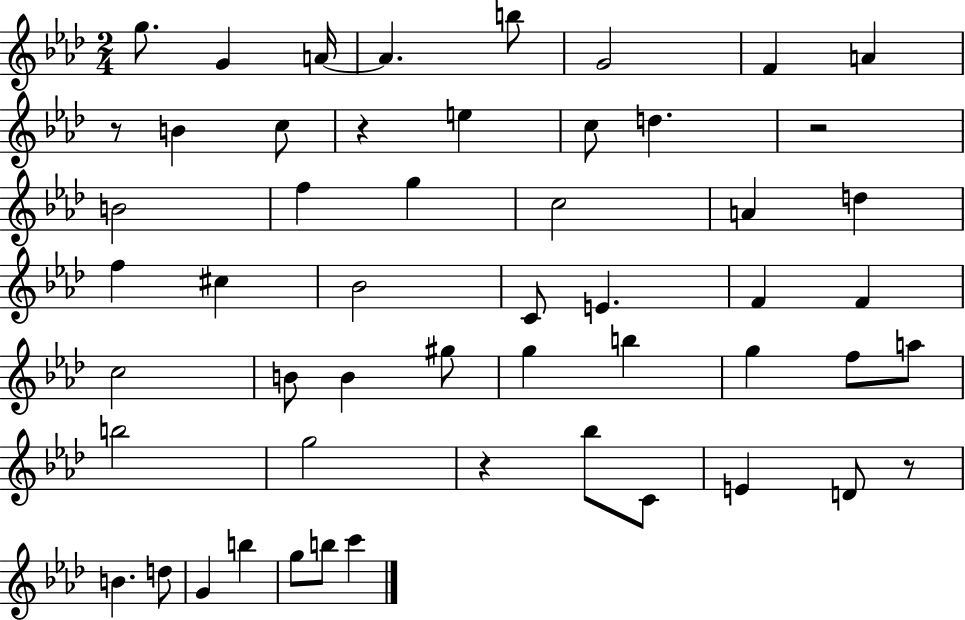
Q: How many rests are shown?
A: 5